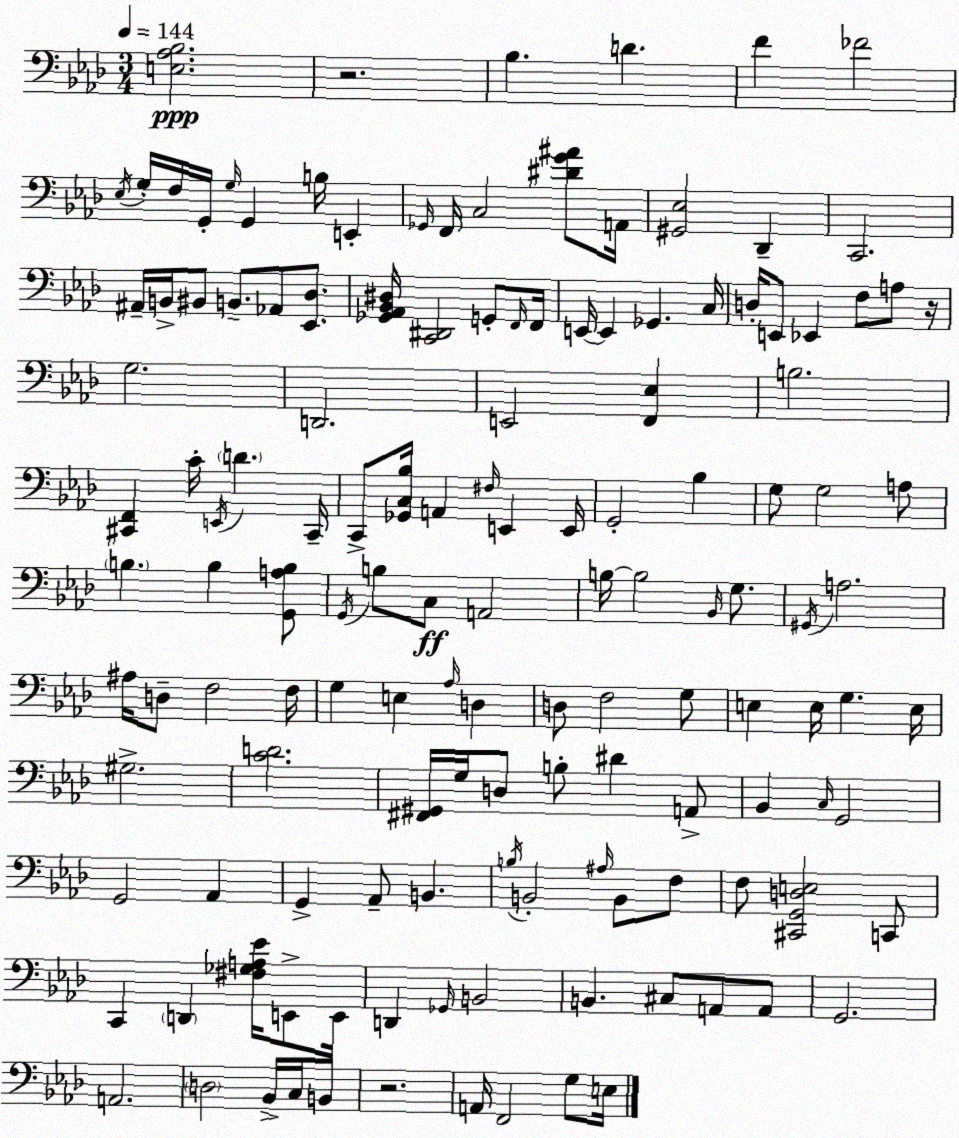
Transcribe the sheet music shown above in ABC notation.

X:1
T:
M:3/4
L:1/8
Q:1/4=144
K:Ab clef=bass
!ppp![=E,A,B,]6 | z6 | B,3 =D3 | F2 _F4 |
{/E,/2} .G,/2 F,/2 .G,,/2 {G,/2} G,,2 =B,/2 .=E,,2 | {_G,,/2} F,,/2 C,4 [^D=G^A] =A,,/2 | [^G,,E,]4 !tenuto!D,,2 | C,,6 |
!tenuto!^A,,/2 !accent!=B,,/2 ^B,, !tenuto!=B,,3/2 _A,, [E,,D,]3/2 | [_G,,A,,B,,^D,]/2 [C,,^D,,]4 .=G,, {F,,/2} F,,/2 | =E,,/2- =E,,2 _G,,3 C,/2 | .=D,/2 =E,, _E,,2 F, =A, z/2 |
G,6 | =D,,6 | =E,,4 [F,,_E,]2 | =B,6 |
[^C,,F,,]2 .=C/2 {/=E,,/2} =D3 !tenuto!^C,,/2 | !accent!C,, [_G,,C,B,]/2 =A,,2 {^F,/2} =E,,2 =E,,/2 | .G,,4 B,2 | G, G,4 =A, |
=B,3 =B,2 [G,,=A,=B,] | {/G,,/2} =B, !ff!C, =A,,4 | =B,/2- =B,4 {_B,,/2} G,3/2 | {/^G,,/2} =A,6 |
^A,/2 !tenuto!=D, F,4 F,/2 | G,2 =E,2 {A,/2} =D,2 | =D, F,4 G, | =E,2 =E,/2 G,3 =E,/2 |
!accent!^G,6 | [C=D]6 | [^F,,^G,,]/2 =G,/2 =D, .=B, ^D2 !accent!=A,, | B,,2 {C,/2} G,,4 |
G,,4 A,,2 | !accent!G,,2 !tenuto!A,, =B,,3 | {/=B,/2} .=B,,4 {^A,/2} =B,, F, | F, [^C,,G,,=D,=E,]4 =C,, |
C,,2 =D,,2 [^F,_G,=A,E]/2 !accent!=E,, =E,,/2 | =D,,2 {_G,,/2} =B,,4 | =B,,3 ^C, =A,, =A,, | G,,6 |
=A,,6 | =D,4 !accent!B,,/2 C,/2 =B,, | z6 | =A,,/2 F,,4 G, =E,/2 |]